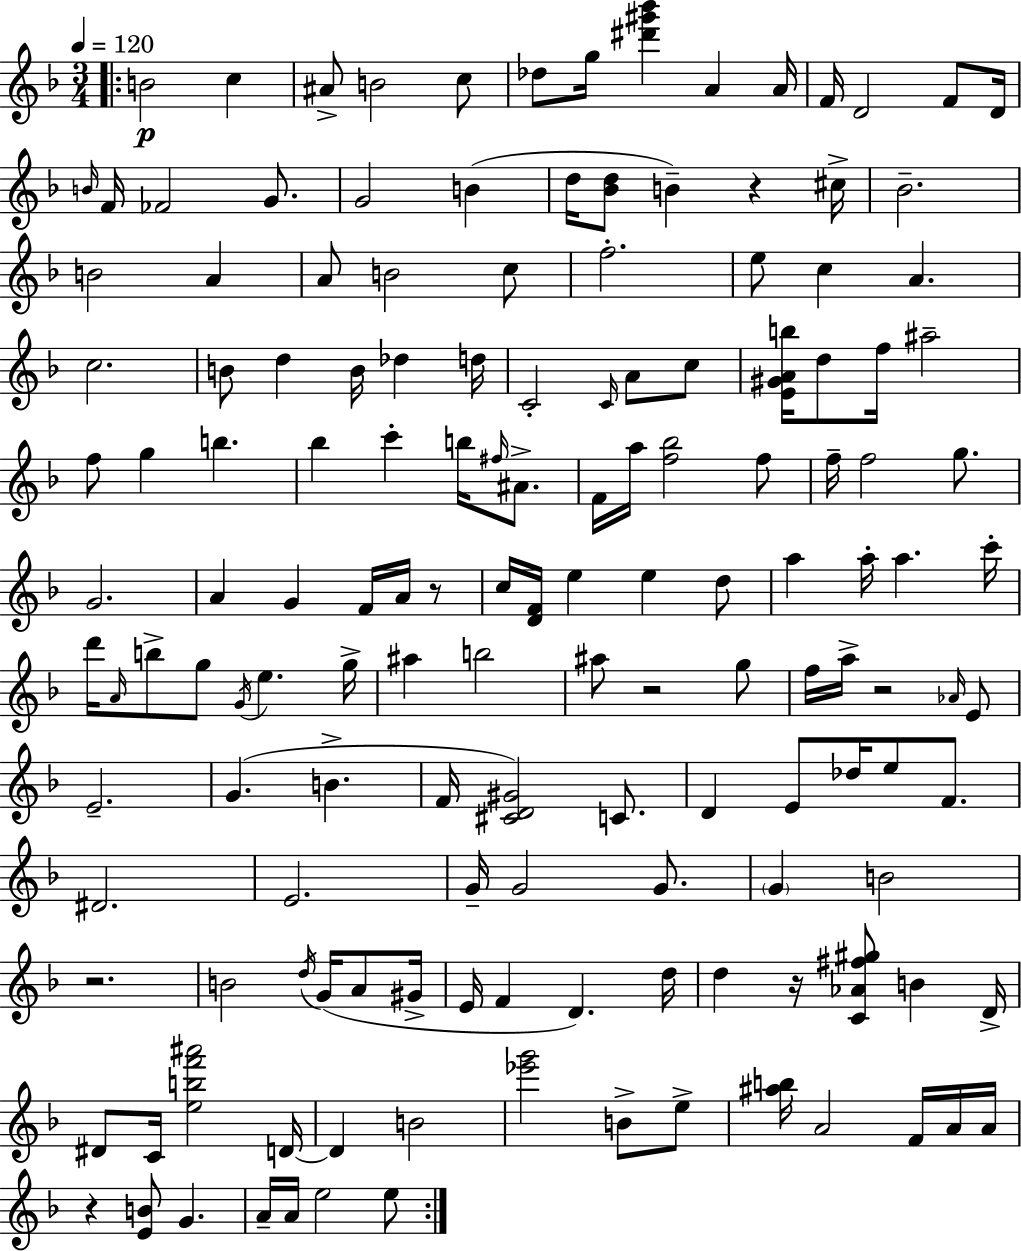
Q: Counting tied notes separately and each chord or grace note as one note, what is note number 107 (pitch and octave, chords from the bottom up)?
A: G4